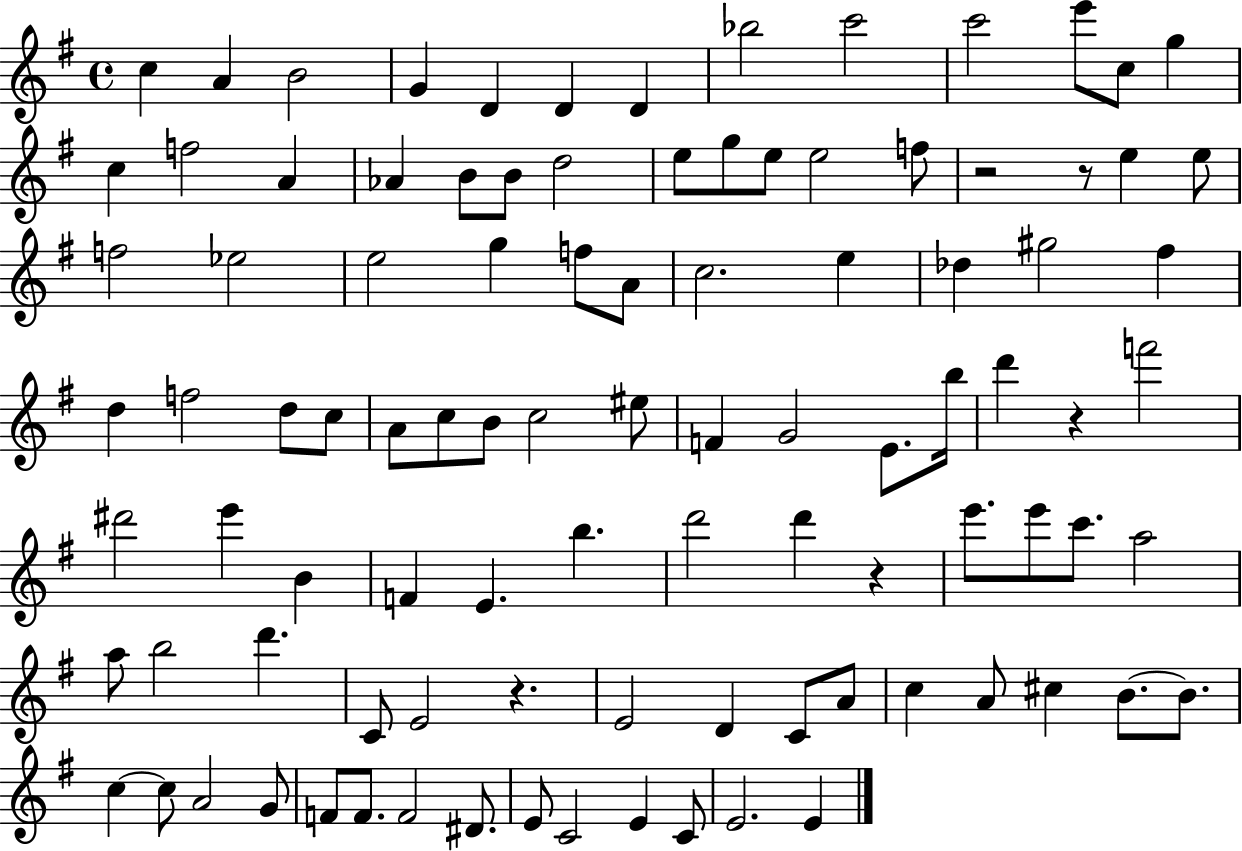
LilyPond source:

{
  \clef treble
  \time 4/4
  \defaultTimeSignature
  \key g \major
  c''4 a'4 b'2 | g'4 d'4 d'4 d'4 | bes''2 c'''2 | c'''2 e'''8 c''8 g''4 | \break c''4 f''2 a'4 | aes'4 b'8 b'8 d''2 | e''8 g''8 e''8 e''2 f''8 | r2 r8 e''4 e''8 | \break f''2 ees''2 | e''2 g''4 f''8 a'8 | c''2. e''4 | des''4 gis''2 fis''4 | \break d''4 f''2 d''8 c''8 | a'8 c''8 b'8 c''2 eis''8 | f'4 g'2 e'8. b''16 | d'''4 r4 f'''2 | \break dis'''2 e'''4 b'4 | f'4 e'4. b''4. | d'''2 d'''4 r4 | e'''8. e'''8 c'''8. a''2 | \break a''8 b''2 d'''4. | c'8 e'2 r4. | e'2 d'4 c'8 a'8 | c''4 a'8 cis''4 b'8.~ b'8. | \break c''4~ c''8 a'2 g'8 | f'8 f'8. f'2 dis'8. | e'8 c'2 e'4 c'8 | e'2. e'4 | \break \bar "|."
}